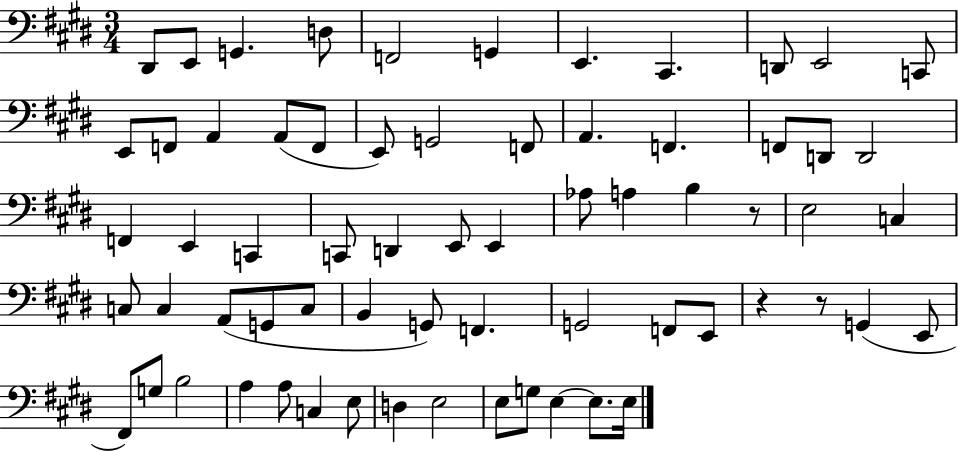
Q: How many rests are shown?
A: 3